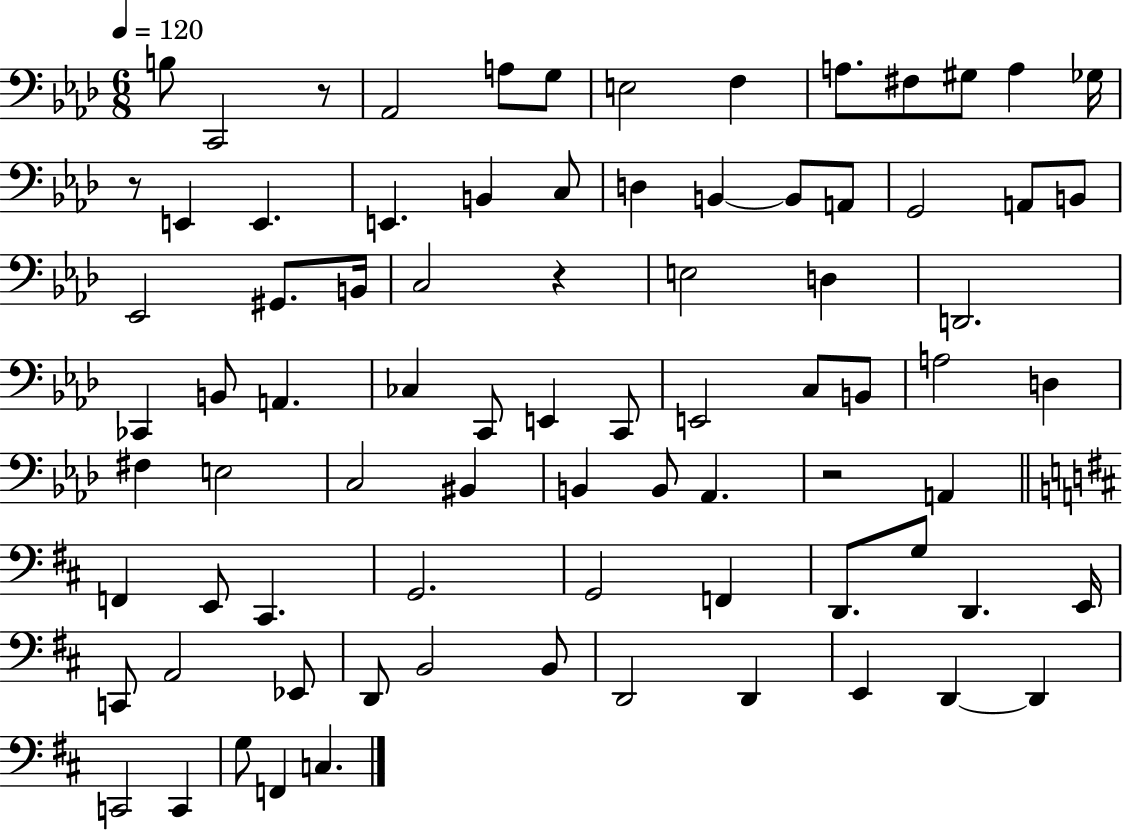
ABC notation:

X:1
T:
M:6/8
L:1/8
Q:1/4=120
K:Ab clef=bass
=B, C,,4 z | A,,4 =A, G, | =E,4 F,2 | =A,3/2 ^F, ^G, =A,2 _G,/2 |
z =E,,2 =E,,3 | =E,,3 =B,,2 C, | =D,2 =B,,2- =B,, =A,, | G,,4 =A,, =B,, |
E,,4 ^G,,3/2 =B,,/2 | C,4 z2 | =E,4 =D,2 | =D,,6 |
_C,,2 =B,, =A,,3 | _C,2 =C,, =E,,2 =C,, | =E,,4 C, =B,, | =A,4 =D,2 |
^F,2 =E,4 | C,4 ^B,,2 | =B,,2 =B,, A,,3 | z4 =A,,2 ||
K:D clef=bass
=F,,2 E,, C,,3 | G,,6 | G,,4 =F,,2 | D,,3/2 G, D,,3 E,,/2 |
=C,, A,,4 _E,, | D,, B,,4 B,, | D,,4 D,,2 | E,,2 D,,2- D,,2 |
=C,,4 =C,,2 | G, =F,,2 =C,3 |]